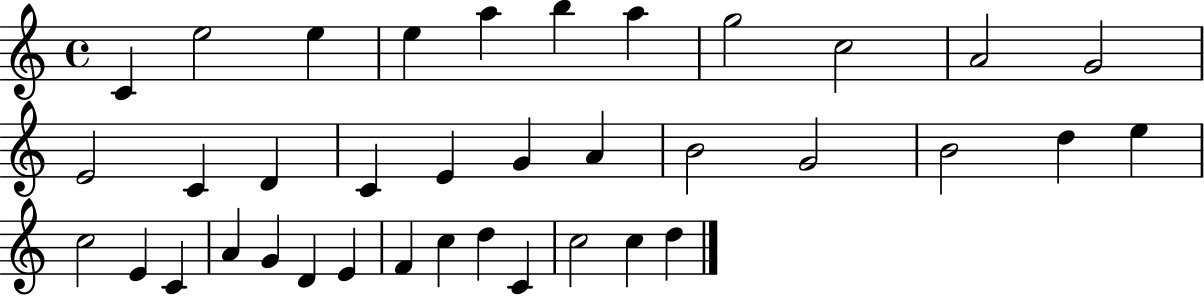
C4/q E5/h E5/q E5/q A5/q B5/q A5/q G5/h C5/h A4/h G4/h E4/h C4/q D4/q C4/q E4/q G4/q A4/q B4/h G4/h B4/h D5/q E5/q C5/h E4/q C4/q A4/q G4/q D4/q E4/q F4/q C5/q D5/q C4/q C5/h C5/q D5/q